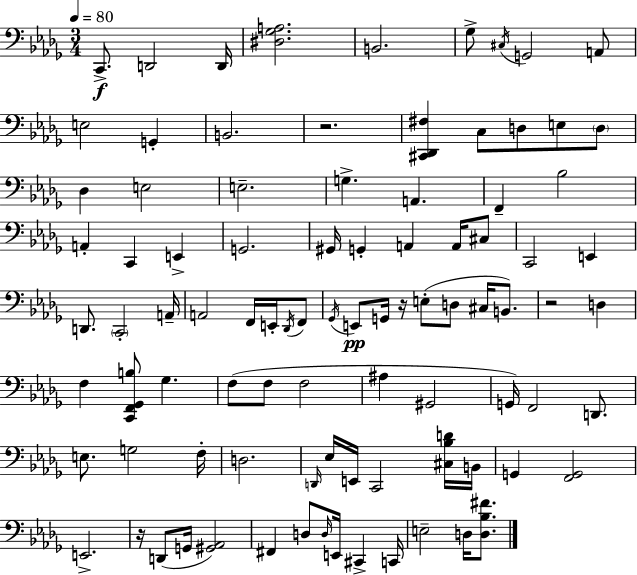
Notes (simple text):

C2/e. D2/h D2/s [D#3,Gb3,A3]/h. B2/h. Gb3/e {C#3/s} G2/h A2/e E3/h G2/q B2/h. R/h. [C#2,Db2,F#3]/q C3/e D3/e E3/e D3/e Db3/q E3/h E3/h. G3/q. A2/q. F2/q Bb3/h A2/q C2/q E2/q G2/h. G#2/s G2/q A2/q A2/s C#3/e C2/h E2/q D2/e. C2/h A2/s A2/h F2/s E2/s {Db2/s} F2/e {Gb2/s} E2/e G2/s R/s E3/e D3/e C#3/s B2/e. R/h D3/q F3/q [C2,F2,Gb2,B3]/e Gb3/q. F3/e F3/e F3/h A#3/q G#2/h G2/s F2/h D2/e. E3/e. G3/h F3/s D3/h. {D2/s} Eb3/s E2/s C2/h [C#3,Bb3,D4]/s B2/s G2/q [F2,G2]/h E2/h. R/s D2/e G2/s [G#2,Ab2]/h F#2/q D3/e {D3/s} E2/s C#2/q C2/s E3/h D3/s [D3,Bb3,F#4]/e.